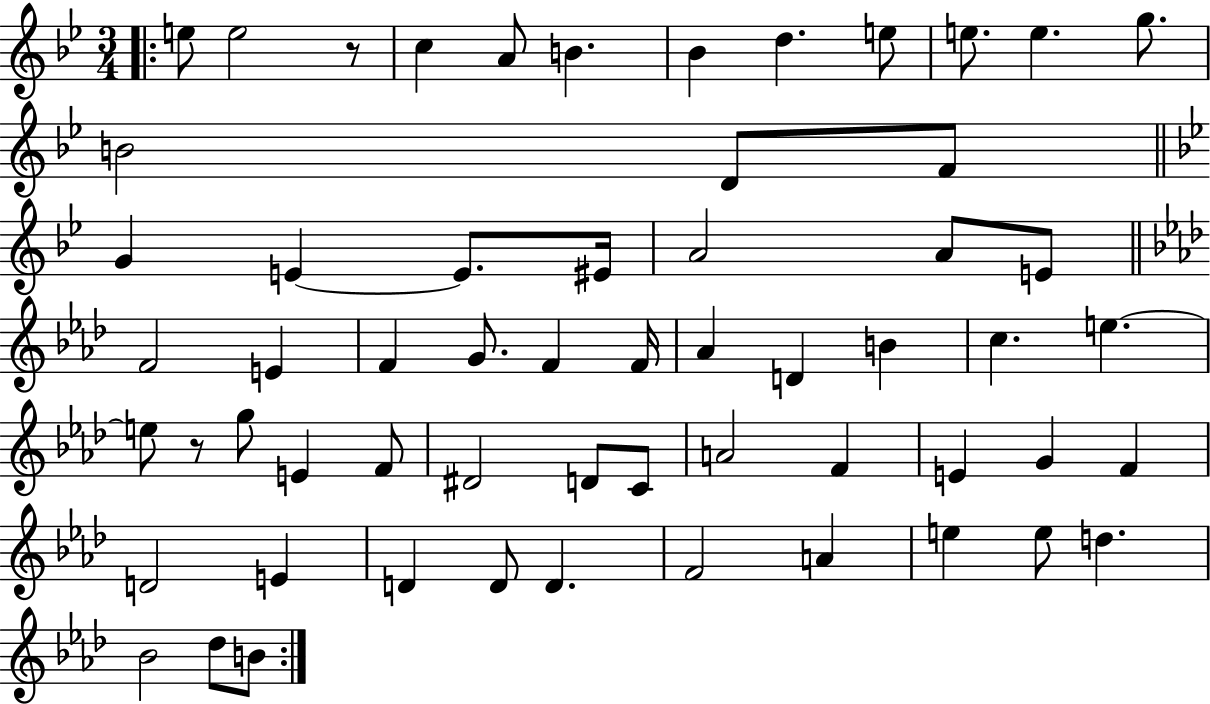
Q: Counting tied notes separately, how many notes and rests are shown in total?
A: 59